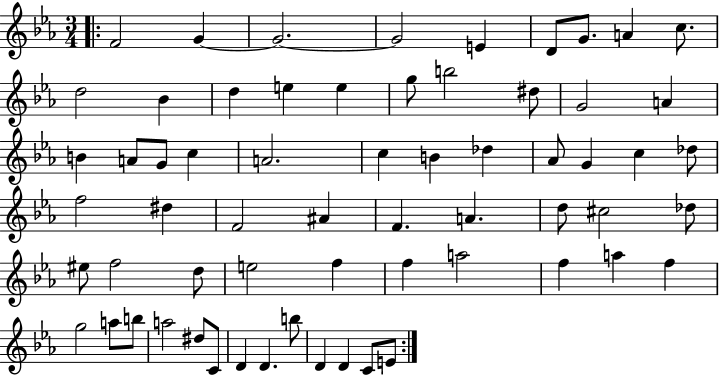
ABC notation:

X:1
T:
M:3/4
L:1/8
K:Eb
|: F4 G2- | G6- | G4 =E2 | D G3/2 =A2 c3/2 |
d4 B2 | d2 =e2 =e2 | g =b4 ^d | G4 =A2 |
=B2 =A G c2 | =A6 | c2 =B2 _d2 | A G2 c2 _d |
f4 ^d2 | F4 ^A2 | F3 =A3 | d ^c4 _d |
^e f4 d | =e4 f2 | f2 =a4 | f2 =a2 f2 |
g4 =a =b | =a4 ^d C | D2 D3 =b | D2 D2 C =E :|